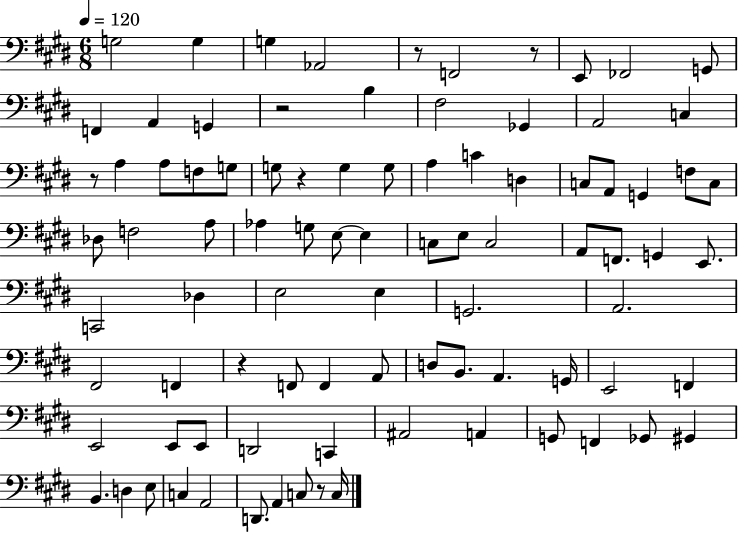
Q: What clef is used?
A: bass